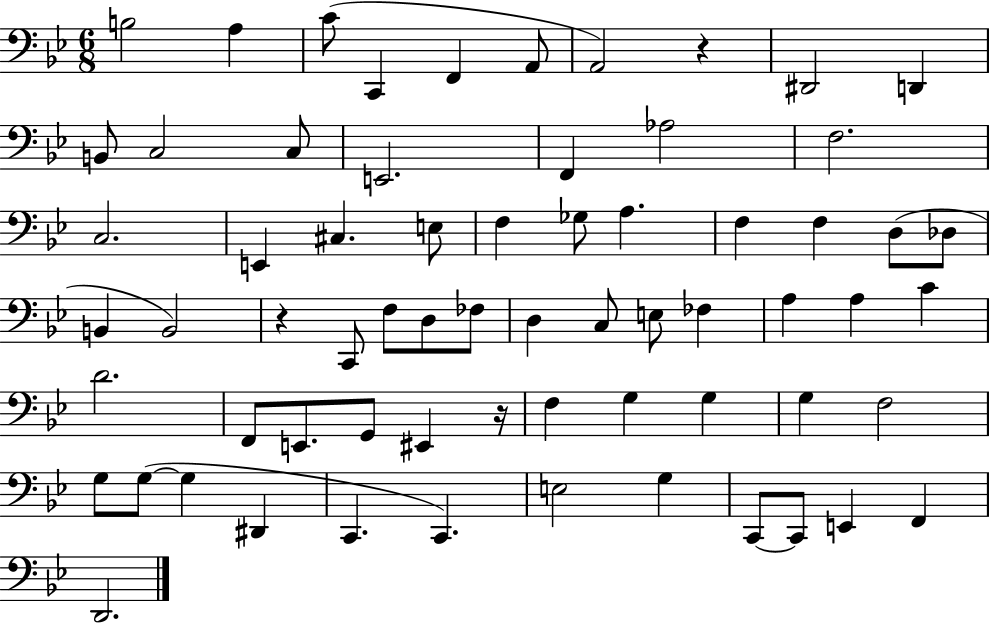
B3/h A3/q C4/e C2/q F2/q A2/e A2/h R/q D#2/h D2/q B2/e C3/h C3/e E2/h. F2/q Ab3/h F3/h. C3/h. E2/q C#3/q. E3/e F3/q Gb3/e A3/q. F3/q F3/q D3/e Db3/e B2/q B2/h R/q C2/e F3/e D3/e Fb3/e D3/q C3/e E3/e Fb3/q A3/q A3/q C4/q D4/h. F2/e E2/e. G2/e E#2/q R/s F3/q G3/q G3/q G3/q F3/h G3/e G3/e G3/q D#2/q C2/q. C2/q. E3/h G3/q C2/e C2/e E2/q F2/q D2/h.